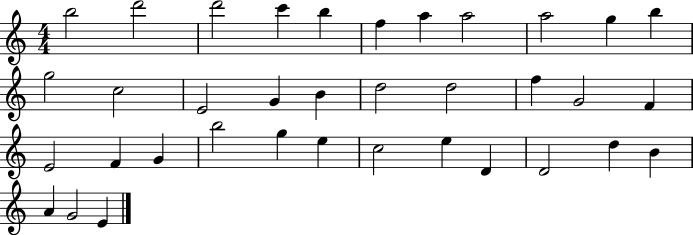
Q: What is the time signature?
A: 4/4